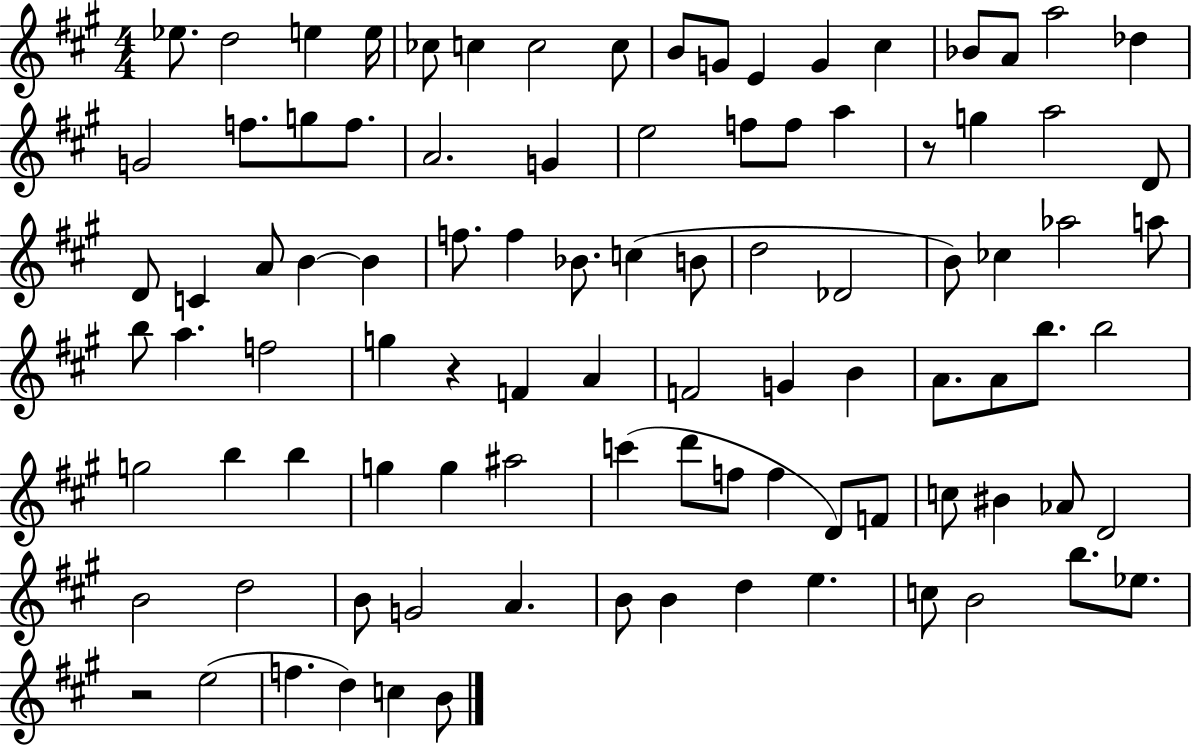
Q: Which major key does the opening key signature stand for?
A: A major